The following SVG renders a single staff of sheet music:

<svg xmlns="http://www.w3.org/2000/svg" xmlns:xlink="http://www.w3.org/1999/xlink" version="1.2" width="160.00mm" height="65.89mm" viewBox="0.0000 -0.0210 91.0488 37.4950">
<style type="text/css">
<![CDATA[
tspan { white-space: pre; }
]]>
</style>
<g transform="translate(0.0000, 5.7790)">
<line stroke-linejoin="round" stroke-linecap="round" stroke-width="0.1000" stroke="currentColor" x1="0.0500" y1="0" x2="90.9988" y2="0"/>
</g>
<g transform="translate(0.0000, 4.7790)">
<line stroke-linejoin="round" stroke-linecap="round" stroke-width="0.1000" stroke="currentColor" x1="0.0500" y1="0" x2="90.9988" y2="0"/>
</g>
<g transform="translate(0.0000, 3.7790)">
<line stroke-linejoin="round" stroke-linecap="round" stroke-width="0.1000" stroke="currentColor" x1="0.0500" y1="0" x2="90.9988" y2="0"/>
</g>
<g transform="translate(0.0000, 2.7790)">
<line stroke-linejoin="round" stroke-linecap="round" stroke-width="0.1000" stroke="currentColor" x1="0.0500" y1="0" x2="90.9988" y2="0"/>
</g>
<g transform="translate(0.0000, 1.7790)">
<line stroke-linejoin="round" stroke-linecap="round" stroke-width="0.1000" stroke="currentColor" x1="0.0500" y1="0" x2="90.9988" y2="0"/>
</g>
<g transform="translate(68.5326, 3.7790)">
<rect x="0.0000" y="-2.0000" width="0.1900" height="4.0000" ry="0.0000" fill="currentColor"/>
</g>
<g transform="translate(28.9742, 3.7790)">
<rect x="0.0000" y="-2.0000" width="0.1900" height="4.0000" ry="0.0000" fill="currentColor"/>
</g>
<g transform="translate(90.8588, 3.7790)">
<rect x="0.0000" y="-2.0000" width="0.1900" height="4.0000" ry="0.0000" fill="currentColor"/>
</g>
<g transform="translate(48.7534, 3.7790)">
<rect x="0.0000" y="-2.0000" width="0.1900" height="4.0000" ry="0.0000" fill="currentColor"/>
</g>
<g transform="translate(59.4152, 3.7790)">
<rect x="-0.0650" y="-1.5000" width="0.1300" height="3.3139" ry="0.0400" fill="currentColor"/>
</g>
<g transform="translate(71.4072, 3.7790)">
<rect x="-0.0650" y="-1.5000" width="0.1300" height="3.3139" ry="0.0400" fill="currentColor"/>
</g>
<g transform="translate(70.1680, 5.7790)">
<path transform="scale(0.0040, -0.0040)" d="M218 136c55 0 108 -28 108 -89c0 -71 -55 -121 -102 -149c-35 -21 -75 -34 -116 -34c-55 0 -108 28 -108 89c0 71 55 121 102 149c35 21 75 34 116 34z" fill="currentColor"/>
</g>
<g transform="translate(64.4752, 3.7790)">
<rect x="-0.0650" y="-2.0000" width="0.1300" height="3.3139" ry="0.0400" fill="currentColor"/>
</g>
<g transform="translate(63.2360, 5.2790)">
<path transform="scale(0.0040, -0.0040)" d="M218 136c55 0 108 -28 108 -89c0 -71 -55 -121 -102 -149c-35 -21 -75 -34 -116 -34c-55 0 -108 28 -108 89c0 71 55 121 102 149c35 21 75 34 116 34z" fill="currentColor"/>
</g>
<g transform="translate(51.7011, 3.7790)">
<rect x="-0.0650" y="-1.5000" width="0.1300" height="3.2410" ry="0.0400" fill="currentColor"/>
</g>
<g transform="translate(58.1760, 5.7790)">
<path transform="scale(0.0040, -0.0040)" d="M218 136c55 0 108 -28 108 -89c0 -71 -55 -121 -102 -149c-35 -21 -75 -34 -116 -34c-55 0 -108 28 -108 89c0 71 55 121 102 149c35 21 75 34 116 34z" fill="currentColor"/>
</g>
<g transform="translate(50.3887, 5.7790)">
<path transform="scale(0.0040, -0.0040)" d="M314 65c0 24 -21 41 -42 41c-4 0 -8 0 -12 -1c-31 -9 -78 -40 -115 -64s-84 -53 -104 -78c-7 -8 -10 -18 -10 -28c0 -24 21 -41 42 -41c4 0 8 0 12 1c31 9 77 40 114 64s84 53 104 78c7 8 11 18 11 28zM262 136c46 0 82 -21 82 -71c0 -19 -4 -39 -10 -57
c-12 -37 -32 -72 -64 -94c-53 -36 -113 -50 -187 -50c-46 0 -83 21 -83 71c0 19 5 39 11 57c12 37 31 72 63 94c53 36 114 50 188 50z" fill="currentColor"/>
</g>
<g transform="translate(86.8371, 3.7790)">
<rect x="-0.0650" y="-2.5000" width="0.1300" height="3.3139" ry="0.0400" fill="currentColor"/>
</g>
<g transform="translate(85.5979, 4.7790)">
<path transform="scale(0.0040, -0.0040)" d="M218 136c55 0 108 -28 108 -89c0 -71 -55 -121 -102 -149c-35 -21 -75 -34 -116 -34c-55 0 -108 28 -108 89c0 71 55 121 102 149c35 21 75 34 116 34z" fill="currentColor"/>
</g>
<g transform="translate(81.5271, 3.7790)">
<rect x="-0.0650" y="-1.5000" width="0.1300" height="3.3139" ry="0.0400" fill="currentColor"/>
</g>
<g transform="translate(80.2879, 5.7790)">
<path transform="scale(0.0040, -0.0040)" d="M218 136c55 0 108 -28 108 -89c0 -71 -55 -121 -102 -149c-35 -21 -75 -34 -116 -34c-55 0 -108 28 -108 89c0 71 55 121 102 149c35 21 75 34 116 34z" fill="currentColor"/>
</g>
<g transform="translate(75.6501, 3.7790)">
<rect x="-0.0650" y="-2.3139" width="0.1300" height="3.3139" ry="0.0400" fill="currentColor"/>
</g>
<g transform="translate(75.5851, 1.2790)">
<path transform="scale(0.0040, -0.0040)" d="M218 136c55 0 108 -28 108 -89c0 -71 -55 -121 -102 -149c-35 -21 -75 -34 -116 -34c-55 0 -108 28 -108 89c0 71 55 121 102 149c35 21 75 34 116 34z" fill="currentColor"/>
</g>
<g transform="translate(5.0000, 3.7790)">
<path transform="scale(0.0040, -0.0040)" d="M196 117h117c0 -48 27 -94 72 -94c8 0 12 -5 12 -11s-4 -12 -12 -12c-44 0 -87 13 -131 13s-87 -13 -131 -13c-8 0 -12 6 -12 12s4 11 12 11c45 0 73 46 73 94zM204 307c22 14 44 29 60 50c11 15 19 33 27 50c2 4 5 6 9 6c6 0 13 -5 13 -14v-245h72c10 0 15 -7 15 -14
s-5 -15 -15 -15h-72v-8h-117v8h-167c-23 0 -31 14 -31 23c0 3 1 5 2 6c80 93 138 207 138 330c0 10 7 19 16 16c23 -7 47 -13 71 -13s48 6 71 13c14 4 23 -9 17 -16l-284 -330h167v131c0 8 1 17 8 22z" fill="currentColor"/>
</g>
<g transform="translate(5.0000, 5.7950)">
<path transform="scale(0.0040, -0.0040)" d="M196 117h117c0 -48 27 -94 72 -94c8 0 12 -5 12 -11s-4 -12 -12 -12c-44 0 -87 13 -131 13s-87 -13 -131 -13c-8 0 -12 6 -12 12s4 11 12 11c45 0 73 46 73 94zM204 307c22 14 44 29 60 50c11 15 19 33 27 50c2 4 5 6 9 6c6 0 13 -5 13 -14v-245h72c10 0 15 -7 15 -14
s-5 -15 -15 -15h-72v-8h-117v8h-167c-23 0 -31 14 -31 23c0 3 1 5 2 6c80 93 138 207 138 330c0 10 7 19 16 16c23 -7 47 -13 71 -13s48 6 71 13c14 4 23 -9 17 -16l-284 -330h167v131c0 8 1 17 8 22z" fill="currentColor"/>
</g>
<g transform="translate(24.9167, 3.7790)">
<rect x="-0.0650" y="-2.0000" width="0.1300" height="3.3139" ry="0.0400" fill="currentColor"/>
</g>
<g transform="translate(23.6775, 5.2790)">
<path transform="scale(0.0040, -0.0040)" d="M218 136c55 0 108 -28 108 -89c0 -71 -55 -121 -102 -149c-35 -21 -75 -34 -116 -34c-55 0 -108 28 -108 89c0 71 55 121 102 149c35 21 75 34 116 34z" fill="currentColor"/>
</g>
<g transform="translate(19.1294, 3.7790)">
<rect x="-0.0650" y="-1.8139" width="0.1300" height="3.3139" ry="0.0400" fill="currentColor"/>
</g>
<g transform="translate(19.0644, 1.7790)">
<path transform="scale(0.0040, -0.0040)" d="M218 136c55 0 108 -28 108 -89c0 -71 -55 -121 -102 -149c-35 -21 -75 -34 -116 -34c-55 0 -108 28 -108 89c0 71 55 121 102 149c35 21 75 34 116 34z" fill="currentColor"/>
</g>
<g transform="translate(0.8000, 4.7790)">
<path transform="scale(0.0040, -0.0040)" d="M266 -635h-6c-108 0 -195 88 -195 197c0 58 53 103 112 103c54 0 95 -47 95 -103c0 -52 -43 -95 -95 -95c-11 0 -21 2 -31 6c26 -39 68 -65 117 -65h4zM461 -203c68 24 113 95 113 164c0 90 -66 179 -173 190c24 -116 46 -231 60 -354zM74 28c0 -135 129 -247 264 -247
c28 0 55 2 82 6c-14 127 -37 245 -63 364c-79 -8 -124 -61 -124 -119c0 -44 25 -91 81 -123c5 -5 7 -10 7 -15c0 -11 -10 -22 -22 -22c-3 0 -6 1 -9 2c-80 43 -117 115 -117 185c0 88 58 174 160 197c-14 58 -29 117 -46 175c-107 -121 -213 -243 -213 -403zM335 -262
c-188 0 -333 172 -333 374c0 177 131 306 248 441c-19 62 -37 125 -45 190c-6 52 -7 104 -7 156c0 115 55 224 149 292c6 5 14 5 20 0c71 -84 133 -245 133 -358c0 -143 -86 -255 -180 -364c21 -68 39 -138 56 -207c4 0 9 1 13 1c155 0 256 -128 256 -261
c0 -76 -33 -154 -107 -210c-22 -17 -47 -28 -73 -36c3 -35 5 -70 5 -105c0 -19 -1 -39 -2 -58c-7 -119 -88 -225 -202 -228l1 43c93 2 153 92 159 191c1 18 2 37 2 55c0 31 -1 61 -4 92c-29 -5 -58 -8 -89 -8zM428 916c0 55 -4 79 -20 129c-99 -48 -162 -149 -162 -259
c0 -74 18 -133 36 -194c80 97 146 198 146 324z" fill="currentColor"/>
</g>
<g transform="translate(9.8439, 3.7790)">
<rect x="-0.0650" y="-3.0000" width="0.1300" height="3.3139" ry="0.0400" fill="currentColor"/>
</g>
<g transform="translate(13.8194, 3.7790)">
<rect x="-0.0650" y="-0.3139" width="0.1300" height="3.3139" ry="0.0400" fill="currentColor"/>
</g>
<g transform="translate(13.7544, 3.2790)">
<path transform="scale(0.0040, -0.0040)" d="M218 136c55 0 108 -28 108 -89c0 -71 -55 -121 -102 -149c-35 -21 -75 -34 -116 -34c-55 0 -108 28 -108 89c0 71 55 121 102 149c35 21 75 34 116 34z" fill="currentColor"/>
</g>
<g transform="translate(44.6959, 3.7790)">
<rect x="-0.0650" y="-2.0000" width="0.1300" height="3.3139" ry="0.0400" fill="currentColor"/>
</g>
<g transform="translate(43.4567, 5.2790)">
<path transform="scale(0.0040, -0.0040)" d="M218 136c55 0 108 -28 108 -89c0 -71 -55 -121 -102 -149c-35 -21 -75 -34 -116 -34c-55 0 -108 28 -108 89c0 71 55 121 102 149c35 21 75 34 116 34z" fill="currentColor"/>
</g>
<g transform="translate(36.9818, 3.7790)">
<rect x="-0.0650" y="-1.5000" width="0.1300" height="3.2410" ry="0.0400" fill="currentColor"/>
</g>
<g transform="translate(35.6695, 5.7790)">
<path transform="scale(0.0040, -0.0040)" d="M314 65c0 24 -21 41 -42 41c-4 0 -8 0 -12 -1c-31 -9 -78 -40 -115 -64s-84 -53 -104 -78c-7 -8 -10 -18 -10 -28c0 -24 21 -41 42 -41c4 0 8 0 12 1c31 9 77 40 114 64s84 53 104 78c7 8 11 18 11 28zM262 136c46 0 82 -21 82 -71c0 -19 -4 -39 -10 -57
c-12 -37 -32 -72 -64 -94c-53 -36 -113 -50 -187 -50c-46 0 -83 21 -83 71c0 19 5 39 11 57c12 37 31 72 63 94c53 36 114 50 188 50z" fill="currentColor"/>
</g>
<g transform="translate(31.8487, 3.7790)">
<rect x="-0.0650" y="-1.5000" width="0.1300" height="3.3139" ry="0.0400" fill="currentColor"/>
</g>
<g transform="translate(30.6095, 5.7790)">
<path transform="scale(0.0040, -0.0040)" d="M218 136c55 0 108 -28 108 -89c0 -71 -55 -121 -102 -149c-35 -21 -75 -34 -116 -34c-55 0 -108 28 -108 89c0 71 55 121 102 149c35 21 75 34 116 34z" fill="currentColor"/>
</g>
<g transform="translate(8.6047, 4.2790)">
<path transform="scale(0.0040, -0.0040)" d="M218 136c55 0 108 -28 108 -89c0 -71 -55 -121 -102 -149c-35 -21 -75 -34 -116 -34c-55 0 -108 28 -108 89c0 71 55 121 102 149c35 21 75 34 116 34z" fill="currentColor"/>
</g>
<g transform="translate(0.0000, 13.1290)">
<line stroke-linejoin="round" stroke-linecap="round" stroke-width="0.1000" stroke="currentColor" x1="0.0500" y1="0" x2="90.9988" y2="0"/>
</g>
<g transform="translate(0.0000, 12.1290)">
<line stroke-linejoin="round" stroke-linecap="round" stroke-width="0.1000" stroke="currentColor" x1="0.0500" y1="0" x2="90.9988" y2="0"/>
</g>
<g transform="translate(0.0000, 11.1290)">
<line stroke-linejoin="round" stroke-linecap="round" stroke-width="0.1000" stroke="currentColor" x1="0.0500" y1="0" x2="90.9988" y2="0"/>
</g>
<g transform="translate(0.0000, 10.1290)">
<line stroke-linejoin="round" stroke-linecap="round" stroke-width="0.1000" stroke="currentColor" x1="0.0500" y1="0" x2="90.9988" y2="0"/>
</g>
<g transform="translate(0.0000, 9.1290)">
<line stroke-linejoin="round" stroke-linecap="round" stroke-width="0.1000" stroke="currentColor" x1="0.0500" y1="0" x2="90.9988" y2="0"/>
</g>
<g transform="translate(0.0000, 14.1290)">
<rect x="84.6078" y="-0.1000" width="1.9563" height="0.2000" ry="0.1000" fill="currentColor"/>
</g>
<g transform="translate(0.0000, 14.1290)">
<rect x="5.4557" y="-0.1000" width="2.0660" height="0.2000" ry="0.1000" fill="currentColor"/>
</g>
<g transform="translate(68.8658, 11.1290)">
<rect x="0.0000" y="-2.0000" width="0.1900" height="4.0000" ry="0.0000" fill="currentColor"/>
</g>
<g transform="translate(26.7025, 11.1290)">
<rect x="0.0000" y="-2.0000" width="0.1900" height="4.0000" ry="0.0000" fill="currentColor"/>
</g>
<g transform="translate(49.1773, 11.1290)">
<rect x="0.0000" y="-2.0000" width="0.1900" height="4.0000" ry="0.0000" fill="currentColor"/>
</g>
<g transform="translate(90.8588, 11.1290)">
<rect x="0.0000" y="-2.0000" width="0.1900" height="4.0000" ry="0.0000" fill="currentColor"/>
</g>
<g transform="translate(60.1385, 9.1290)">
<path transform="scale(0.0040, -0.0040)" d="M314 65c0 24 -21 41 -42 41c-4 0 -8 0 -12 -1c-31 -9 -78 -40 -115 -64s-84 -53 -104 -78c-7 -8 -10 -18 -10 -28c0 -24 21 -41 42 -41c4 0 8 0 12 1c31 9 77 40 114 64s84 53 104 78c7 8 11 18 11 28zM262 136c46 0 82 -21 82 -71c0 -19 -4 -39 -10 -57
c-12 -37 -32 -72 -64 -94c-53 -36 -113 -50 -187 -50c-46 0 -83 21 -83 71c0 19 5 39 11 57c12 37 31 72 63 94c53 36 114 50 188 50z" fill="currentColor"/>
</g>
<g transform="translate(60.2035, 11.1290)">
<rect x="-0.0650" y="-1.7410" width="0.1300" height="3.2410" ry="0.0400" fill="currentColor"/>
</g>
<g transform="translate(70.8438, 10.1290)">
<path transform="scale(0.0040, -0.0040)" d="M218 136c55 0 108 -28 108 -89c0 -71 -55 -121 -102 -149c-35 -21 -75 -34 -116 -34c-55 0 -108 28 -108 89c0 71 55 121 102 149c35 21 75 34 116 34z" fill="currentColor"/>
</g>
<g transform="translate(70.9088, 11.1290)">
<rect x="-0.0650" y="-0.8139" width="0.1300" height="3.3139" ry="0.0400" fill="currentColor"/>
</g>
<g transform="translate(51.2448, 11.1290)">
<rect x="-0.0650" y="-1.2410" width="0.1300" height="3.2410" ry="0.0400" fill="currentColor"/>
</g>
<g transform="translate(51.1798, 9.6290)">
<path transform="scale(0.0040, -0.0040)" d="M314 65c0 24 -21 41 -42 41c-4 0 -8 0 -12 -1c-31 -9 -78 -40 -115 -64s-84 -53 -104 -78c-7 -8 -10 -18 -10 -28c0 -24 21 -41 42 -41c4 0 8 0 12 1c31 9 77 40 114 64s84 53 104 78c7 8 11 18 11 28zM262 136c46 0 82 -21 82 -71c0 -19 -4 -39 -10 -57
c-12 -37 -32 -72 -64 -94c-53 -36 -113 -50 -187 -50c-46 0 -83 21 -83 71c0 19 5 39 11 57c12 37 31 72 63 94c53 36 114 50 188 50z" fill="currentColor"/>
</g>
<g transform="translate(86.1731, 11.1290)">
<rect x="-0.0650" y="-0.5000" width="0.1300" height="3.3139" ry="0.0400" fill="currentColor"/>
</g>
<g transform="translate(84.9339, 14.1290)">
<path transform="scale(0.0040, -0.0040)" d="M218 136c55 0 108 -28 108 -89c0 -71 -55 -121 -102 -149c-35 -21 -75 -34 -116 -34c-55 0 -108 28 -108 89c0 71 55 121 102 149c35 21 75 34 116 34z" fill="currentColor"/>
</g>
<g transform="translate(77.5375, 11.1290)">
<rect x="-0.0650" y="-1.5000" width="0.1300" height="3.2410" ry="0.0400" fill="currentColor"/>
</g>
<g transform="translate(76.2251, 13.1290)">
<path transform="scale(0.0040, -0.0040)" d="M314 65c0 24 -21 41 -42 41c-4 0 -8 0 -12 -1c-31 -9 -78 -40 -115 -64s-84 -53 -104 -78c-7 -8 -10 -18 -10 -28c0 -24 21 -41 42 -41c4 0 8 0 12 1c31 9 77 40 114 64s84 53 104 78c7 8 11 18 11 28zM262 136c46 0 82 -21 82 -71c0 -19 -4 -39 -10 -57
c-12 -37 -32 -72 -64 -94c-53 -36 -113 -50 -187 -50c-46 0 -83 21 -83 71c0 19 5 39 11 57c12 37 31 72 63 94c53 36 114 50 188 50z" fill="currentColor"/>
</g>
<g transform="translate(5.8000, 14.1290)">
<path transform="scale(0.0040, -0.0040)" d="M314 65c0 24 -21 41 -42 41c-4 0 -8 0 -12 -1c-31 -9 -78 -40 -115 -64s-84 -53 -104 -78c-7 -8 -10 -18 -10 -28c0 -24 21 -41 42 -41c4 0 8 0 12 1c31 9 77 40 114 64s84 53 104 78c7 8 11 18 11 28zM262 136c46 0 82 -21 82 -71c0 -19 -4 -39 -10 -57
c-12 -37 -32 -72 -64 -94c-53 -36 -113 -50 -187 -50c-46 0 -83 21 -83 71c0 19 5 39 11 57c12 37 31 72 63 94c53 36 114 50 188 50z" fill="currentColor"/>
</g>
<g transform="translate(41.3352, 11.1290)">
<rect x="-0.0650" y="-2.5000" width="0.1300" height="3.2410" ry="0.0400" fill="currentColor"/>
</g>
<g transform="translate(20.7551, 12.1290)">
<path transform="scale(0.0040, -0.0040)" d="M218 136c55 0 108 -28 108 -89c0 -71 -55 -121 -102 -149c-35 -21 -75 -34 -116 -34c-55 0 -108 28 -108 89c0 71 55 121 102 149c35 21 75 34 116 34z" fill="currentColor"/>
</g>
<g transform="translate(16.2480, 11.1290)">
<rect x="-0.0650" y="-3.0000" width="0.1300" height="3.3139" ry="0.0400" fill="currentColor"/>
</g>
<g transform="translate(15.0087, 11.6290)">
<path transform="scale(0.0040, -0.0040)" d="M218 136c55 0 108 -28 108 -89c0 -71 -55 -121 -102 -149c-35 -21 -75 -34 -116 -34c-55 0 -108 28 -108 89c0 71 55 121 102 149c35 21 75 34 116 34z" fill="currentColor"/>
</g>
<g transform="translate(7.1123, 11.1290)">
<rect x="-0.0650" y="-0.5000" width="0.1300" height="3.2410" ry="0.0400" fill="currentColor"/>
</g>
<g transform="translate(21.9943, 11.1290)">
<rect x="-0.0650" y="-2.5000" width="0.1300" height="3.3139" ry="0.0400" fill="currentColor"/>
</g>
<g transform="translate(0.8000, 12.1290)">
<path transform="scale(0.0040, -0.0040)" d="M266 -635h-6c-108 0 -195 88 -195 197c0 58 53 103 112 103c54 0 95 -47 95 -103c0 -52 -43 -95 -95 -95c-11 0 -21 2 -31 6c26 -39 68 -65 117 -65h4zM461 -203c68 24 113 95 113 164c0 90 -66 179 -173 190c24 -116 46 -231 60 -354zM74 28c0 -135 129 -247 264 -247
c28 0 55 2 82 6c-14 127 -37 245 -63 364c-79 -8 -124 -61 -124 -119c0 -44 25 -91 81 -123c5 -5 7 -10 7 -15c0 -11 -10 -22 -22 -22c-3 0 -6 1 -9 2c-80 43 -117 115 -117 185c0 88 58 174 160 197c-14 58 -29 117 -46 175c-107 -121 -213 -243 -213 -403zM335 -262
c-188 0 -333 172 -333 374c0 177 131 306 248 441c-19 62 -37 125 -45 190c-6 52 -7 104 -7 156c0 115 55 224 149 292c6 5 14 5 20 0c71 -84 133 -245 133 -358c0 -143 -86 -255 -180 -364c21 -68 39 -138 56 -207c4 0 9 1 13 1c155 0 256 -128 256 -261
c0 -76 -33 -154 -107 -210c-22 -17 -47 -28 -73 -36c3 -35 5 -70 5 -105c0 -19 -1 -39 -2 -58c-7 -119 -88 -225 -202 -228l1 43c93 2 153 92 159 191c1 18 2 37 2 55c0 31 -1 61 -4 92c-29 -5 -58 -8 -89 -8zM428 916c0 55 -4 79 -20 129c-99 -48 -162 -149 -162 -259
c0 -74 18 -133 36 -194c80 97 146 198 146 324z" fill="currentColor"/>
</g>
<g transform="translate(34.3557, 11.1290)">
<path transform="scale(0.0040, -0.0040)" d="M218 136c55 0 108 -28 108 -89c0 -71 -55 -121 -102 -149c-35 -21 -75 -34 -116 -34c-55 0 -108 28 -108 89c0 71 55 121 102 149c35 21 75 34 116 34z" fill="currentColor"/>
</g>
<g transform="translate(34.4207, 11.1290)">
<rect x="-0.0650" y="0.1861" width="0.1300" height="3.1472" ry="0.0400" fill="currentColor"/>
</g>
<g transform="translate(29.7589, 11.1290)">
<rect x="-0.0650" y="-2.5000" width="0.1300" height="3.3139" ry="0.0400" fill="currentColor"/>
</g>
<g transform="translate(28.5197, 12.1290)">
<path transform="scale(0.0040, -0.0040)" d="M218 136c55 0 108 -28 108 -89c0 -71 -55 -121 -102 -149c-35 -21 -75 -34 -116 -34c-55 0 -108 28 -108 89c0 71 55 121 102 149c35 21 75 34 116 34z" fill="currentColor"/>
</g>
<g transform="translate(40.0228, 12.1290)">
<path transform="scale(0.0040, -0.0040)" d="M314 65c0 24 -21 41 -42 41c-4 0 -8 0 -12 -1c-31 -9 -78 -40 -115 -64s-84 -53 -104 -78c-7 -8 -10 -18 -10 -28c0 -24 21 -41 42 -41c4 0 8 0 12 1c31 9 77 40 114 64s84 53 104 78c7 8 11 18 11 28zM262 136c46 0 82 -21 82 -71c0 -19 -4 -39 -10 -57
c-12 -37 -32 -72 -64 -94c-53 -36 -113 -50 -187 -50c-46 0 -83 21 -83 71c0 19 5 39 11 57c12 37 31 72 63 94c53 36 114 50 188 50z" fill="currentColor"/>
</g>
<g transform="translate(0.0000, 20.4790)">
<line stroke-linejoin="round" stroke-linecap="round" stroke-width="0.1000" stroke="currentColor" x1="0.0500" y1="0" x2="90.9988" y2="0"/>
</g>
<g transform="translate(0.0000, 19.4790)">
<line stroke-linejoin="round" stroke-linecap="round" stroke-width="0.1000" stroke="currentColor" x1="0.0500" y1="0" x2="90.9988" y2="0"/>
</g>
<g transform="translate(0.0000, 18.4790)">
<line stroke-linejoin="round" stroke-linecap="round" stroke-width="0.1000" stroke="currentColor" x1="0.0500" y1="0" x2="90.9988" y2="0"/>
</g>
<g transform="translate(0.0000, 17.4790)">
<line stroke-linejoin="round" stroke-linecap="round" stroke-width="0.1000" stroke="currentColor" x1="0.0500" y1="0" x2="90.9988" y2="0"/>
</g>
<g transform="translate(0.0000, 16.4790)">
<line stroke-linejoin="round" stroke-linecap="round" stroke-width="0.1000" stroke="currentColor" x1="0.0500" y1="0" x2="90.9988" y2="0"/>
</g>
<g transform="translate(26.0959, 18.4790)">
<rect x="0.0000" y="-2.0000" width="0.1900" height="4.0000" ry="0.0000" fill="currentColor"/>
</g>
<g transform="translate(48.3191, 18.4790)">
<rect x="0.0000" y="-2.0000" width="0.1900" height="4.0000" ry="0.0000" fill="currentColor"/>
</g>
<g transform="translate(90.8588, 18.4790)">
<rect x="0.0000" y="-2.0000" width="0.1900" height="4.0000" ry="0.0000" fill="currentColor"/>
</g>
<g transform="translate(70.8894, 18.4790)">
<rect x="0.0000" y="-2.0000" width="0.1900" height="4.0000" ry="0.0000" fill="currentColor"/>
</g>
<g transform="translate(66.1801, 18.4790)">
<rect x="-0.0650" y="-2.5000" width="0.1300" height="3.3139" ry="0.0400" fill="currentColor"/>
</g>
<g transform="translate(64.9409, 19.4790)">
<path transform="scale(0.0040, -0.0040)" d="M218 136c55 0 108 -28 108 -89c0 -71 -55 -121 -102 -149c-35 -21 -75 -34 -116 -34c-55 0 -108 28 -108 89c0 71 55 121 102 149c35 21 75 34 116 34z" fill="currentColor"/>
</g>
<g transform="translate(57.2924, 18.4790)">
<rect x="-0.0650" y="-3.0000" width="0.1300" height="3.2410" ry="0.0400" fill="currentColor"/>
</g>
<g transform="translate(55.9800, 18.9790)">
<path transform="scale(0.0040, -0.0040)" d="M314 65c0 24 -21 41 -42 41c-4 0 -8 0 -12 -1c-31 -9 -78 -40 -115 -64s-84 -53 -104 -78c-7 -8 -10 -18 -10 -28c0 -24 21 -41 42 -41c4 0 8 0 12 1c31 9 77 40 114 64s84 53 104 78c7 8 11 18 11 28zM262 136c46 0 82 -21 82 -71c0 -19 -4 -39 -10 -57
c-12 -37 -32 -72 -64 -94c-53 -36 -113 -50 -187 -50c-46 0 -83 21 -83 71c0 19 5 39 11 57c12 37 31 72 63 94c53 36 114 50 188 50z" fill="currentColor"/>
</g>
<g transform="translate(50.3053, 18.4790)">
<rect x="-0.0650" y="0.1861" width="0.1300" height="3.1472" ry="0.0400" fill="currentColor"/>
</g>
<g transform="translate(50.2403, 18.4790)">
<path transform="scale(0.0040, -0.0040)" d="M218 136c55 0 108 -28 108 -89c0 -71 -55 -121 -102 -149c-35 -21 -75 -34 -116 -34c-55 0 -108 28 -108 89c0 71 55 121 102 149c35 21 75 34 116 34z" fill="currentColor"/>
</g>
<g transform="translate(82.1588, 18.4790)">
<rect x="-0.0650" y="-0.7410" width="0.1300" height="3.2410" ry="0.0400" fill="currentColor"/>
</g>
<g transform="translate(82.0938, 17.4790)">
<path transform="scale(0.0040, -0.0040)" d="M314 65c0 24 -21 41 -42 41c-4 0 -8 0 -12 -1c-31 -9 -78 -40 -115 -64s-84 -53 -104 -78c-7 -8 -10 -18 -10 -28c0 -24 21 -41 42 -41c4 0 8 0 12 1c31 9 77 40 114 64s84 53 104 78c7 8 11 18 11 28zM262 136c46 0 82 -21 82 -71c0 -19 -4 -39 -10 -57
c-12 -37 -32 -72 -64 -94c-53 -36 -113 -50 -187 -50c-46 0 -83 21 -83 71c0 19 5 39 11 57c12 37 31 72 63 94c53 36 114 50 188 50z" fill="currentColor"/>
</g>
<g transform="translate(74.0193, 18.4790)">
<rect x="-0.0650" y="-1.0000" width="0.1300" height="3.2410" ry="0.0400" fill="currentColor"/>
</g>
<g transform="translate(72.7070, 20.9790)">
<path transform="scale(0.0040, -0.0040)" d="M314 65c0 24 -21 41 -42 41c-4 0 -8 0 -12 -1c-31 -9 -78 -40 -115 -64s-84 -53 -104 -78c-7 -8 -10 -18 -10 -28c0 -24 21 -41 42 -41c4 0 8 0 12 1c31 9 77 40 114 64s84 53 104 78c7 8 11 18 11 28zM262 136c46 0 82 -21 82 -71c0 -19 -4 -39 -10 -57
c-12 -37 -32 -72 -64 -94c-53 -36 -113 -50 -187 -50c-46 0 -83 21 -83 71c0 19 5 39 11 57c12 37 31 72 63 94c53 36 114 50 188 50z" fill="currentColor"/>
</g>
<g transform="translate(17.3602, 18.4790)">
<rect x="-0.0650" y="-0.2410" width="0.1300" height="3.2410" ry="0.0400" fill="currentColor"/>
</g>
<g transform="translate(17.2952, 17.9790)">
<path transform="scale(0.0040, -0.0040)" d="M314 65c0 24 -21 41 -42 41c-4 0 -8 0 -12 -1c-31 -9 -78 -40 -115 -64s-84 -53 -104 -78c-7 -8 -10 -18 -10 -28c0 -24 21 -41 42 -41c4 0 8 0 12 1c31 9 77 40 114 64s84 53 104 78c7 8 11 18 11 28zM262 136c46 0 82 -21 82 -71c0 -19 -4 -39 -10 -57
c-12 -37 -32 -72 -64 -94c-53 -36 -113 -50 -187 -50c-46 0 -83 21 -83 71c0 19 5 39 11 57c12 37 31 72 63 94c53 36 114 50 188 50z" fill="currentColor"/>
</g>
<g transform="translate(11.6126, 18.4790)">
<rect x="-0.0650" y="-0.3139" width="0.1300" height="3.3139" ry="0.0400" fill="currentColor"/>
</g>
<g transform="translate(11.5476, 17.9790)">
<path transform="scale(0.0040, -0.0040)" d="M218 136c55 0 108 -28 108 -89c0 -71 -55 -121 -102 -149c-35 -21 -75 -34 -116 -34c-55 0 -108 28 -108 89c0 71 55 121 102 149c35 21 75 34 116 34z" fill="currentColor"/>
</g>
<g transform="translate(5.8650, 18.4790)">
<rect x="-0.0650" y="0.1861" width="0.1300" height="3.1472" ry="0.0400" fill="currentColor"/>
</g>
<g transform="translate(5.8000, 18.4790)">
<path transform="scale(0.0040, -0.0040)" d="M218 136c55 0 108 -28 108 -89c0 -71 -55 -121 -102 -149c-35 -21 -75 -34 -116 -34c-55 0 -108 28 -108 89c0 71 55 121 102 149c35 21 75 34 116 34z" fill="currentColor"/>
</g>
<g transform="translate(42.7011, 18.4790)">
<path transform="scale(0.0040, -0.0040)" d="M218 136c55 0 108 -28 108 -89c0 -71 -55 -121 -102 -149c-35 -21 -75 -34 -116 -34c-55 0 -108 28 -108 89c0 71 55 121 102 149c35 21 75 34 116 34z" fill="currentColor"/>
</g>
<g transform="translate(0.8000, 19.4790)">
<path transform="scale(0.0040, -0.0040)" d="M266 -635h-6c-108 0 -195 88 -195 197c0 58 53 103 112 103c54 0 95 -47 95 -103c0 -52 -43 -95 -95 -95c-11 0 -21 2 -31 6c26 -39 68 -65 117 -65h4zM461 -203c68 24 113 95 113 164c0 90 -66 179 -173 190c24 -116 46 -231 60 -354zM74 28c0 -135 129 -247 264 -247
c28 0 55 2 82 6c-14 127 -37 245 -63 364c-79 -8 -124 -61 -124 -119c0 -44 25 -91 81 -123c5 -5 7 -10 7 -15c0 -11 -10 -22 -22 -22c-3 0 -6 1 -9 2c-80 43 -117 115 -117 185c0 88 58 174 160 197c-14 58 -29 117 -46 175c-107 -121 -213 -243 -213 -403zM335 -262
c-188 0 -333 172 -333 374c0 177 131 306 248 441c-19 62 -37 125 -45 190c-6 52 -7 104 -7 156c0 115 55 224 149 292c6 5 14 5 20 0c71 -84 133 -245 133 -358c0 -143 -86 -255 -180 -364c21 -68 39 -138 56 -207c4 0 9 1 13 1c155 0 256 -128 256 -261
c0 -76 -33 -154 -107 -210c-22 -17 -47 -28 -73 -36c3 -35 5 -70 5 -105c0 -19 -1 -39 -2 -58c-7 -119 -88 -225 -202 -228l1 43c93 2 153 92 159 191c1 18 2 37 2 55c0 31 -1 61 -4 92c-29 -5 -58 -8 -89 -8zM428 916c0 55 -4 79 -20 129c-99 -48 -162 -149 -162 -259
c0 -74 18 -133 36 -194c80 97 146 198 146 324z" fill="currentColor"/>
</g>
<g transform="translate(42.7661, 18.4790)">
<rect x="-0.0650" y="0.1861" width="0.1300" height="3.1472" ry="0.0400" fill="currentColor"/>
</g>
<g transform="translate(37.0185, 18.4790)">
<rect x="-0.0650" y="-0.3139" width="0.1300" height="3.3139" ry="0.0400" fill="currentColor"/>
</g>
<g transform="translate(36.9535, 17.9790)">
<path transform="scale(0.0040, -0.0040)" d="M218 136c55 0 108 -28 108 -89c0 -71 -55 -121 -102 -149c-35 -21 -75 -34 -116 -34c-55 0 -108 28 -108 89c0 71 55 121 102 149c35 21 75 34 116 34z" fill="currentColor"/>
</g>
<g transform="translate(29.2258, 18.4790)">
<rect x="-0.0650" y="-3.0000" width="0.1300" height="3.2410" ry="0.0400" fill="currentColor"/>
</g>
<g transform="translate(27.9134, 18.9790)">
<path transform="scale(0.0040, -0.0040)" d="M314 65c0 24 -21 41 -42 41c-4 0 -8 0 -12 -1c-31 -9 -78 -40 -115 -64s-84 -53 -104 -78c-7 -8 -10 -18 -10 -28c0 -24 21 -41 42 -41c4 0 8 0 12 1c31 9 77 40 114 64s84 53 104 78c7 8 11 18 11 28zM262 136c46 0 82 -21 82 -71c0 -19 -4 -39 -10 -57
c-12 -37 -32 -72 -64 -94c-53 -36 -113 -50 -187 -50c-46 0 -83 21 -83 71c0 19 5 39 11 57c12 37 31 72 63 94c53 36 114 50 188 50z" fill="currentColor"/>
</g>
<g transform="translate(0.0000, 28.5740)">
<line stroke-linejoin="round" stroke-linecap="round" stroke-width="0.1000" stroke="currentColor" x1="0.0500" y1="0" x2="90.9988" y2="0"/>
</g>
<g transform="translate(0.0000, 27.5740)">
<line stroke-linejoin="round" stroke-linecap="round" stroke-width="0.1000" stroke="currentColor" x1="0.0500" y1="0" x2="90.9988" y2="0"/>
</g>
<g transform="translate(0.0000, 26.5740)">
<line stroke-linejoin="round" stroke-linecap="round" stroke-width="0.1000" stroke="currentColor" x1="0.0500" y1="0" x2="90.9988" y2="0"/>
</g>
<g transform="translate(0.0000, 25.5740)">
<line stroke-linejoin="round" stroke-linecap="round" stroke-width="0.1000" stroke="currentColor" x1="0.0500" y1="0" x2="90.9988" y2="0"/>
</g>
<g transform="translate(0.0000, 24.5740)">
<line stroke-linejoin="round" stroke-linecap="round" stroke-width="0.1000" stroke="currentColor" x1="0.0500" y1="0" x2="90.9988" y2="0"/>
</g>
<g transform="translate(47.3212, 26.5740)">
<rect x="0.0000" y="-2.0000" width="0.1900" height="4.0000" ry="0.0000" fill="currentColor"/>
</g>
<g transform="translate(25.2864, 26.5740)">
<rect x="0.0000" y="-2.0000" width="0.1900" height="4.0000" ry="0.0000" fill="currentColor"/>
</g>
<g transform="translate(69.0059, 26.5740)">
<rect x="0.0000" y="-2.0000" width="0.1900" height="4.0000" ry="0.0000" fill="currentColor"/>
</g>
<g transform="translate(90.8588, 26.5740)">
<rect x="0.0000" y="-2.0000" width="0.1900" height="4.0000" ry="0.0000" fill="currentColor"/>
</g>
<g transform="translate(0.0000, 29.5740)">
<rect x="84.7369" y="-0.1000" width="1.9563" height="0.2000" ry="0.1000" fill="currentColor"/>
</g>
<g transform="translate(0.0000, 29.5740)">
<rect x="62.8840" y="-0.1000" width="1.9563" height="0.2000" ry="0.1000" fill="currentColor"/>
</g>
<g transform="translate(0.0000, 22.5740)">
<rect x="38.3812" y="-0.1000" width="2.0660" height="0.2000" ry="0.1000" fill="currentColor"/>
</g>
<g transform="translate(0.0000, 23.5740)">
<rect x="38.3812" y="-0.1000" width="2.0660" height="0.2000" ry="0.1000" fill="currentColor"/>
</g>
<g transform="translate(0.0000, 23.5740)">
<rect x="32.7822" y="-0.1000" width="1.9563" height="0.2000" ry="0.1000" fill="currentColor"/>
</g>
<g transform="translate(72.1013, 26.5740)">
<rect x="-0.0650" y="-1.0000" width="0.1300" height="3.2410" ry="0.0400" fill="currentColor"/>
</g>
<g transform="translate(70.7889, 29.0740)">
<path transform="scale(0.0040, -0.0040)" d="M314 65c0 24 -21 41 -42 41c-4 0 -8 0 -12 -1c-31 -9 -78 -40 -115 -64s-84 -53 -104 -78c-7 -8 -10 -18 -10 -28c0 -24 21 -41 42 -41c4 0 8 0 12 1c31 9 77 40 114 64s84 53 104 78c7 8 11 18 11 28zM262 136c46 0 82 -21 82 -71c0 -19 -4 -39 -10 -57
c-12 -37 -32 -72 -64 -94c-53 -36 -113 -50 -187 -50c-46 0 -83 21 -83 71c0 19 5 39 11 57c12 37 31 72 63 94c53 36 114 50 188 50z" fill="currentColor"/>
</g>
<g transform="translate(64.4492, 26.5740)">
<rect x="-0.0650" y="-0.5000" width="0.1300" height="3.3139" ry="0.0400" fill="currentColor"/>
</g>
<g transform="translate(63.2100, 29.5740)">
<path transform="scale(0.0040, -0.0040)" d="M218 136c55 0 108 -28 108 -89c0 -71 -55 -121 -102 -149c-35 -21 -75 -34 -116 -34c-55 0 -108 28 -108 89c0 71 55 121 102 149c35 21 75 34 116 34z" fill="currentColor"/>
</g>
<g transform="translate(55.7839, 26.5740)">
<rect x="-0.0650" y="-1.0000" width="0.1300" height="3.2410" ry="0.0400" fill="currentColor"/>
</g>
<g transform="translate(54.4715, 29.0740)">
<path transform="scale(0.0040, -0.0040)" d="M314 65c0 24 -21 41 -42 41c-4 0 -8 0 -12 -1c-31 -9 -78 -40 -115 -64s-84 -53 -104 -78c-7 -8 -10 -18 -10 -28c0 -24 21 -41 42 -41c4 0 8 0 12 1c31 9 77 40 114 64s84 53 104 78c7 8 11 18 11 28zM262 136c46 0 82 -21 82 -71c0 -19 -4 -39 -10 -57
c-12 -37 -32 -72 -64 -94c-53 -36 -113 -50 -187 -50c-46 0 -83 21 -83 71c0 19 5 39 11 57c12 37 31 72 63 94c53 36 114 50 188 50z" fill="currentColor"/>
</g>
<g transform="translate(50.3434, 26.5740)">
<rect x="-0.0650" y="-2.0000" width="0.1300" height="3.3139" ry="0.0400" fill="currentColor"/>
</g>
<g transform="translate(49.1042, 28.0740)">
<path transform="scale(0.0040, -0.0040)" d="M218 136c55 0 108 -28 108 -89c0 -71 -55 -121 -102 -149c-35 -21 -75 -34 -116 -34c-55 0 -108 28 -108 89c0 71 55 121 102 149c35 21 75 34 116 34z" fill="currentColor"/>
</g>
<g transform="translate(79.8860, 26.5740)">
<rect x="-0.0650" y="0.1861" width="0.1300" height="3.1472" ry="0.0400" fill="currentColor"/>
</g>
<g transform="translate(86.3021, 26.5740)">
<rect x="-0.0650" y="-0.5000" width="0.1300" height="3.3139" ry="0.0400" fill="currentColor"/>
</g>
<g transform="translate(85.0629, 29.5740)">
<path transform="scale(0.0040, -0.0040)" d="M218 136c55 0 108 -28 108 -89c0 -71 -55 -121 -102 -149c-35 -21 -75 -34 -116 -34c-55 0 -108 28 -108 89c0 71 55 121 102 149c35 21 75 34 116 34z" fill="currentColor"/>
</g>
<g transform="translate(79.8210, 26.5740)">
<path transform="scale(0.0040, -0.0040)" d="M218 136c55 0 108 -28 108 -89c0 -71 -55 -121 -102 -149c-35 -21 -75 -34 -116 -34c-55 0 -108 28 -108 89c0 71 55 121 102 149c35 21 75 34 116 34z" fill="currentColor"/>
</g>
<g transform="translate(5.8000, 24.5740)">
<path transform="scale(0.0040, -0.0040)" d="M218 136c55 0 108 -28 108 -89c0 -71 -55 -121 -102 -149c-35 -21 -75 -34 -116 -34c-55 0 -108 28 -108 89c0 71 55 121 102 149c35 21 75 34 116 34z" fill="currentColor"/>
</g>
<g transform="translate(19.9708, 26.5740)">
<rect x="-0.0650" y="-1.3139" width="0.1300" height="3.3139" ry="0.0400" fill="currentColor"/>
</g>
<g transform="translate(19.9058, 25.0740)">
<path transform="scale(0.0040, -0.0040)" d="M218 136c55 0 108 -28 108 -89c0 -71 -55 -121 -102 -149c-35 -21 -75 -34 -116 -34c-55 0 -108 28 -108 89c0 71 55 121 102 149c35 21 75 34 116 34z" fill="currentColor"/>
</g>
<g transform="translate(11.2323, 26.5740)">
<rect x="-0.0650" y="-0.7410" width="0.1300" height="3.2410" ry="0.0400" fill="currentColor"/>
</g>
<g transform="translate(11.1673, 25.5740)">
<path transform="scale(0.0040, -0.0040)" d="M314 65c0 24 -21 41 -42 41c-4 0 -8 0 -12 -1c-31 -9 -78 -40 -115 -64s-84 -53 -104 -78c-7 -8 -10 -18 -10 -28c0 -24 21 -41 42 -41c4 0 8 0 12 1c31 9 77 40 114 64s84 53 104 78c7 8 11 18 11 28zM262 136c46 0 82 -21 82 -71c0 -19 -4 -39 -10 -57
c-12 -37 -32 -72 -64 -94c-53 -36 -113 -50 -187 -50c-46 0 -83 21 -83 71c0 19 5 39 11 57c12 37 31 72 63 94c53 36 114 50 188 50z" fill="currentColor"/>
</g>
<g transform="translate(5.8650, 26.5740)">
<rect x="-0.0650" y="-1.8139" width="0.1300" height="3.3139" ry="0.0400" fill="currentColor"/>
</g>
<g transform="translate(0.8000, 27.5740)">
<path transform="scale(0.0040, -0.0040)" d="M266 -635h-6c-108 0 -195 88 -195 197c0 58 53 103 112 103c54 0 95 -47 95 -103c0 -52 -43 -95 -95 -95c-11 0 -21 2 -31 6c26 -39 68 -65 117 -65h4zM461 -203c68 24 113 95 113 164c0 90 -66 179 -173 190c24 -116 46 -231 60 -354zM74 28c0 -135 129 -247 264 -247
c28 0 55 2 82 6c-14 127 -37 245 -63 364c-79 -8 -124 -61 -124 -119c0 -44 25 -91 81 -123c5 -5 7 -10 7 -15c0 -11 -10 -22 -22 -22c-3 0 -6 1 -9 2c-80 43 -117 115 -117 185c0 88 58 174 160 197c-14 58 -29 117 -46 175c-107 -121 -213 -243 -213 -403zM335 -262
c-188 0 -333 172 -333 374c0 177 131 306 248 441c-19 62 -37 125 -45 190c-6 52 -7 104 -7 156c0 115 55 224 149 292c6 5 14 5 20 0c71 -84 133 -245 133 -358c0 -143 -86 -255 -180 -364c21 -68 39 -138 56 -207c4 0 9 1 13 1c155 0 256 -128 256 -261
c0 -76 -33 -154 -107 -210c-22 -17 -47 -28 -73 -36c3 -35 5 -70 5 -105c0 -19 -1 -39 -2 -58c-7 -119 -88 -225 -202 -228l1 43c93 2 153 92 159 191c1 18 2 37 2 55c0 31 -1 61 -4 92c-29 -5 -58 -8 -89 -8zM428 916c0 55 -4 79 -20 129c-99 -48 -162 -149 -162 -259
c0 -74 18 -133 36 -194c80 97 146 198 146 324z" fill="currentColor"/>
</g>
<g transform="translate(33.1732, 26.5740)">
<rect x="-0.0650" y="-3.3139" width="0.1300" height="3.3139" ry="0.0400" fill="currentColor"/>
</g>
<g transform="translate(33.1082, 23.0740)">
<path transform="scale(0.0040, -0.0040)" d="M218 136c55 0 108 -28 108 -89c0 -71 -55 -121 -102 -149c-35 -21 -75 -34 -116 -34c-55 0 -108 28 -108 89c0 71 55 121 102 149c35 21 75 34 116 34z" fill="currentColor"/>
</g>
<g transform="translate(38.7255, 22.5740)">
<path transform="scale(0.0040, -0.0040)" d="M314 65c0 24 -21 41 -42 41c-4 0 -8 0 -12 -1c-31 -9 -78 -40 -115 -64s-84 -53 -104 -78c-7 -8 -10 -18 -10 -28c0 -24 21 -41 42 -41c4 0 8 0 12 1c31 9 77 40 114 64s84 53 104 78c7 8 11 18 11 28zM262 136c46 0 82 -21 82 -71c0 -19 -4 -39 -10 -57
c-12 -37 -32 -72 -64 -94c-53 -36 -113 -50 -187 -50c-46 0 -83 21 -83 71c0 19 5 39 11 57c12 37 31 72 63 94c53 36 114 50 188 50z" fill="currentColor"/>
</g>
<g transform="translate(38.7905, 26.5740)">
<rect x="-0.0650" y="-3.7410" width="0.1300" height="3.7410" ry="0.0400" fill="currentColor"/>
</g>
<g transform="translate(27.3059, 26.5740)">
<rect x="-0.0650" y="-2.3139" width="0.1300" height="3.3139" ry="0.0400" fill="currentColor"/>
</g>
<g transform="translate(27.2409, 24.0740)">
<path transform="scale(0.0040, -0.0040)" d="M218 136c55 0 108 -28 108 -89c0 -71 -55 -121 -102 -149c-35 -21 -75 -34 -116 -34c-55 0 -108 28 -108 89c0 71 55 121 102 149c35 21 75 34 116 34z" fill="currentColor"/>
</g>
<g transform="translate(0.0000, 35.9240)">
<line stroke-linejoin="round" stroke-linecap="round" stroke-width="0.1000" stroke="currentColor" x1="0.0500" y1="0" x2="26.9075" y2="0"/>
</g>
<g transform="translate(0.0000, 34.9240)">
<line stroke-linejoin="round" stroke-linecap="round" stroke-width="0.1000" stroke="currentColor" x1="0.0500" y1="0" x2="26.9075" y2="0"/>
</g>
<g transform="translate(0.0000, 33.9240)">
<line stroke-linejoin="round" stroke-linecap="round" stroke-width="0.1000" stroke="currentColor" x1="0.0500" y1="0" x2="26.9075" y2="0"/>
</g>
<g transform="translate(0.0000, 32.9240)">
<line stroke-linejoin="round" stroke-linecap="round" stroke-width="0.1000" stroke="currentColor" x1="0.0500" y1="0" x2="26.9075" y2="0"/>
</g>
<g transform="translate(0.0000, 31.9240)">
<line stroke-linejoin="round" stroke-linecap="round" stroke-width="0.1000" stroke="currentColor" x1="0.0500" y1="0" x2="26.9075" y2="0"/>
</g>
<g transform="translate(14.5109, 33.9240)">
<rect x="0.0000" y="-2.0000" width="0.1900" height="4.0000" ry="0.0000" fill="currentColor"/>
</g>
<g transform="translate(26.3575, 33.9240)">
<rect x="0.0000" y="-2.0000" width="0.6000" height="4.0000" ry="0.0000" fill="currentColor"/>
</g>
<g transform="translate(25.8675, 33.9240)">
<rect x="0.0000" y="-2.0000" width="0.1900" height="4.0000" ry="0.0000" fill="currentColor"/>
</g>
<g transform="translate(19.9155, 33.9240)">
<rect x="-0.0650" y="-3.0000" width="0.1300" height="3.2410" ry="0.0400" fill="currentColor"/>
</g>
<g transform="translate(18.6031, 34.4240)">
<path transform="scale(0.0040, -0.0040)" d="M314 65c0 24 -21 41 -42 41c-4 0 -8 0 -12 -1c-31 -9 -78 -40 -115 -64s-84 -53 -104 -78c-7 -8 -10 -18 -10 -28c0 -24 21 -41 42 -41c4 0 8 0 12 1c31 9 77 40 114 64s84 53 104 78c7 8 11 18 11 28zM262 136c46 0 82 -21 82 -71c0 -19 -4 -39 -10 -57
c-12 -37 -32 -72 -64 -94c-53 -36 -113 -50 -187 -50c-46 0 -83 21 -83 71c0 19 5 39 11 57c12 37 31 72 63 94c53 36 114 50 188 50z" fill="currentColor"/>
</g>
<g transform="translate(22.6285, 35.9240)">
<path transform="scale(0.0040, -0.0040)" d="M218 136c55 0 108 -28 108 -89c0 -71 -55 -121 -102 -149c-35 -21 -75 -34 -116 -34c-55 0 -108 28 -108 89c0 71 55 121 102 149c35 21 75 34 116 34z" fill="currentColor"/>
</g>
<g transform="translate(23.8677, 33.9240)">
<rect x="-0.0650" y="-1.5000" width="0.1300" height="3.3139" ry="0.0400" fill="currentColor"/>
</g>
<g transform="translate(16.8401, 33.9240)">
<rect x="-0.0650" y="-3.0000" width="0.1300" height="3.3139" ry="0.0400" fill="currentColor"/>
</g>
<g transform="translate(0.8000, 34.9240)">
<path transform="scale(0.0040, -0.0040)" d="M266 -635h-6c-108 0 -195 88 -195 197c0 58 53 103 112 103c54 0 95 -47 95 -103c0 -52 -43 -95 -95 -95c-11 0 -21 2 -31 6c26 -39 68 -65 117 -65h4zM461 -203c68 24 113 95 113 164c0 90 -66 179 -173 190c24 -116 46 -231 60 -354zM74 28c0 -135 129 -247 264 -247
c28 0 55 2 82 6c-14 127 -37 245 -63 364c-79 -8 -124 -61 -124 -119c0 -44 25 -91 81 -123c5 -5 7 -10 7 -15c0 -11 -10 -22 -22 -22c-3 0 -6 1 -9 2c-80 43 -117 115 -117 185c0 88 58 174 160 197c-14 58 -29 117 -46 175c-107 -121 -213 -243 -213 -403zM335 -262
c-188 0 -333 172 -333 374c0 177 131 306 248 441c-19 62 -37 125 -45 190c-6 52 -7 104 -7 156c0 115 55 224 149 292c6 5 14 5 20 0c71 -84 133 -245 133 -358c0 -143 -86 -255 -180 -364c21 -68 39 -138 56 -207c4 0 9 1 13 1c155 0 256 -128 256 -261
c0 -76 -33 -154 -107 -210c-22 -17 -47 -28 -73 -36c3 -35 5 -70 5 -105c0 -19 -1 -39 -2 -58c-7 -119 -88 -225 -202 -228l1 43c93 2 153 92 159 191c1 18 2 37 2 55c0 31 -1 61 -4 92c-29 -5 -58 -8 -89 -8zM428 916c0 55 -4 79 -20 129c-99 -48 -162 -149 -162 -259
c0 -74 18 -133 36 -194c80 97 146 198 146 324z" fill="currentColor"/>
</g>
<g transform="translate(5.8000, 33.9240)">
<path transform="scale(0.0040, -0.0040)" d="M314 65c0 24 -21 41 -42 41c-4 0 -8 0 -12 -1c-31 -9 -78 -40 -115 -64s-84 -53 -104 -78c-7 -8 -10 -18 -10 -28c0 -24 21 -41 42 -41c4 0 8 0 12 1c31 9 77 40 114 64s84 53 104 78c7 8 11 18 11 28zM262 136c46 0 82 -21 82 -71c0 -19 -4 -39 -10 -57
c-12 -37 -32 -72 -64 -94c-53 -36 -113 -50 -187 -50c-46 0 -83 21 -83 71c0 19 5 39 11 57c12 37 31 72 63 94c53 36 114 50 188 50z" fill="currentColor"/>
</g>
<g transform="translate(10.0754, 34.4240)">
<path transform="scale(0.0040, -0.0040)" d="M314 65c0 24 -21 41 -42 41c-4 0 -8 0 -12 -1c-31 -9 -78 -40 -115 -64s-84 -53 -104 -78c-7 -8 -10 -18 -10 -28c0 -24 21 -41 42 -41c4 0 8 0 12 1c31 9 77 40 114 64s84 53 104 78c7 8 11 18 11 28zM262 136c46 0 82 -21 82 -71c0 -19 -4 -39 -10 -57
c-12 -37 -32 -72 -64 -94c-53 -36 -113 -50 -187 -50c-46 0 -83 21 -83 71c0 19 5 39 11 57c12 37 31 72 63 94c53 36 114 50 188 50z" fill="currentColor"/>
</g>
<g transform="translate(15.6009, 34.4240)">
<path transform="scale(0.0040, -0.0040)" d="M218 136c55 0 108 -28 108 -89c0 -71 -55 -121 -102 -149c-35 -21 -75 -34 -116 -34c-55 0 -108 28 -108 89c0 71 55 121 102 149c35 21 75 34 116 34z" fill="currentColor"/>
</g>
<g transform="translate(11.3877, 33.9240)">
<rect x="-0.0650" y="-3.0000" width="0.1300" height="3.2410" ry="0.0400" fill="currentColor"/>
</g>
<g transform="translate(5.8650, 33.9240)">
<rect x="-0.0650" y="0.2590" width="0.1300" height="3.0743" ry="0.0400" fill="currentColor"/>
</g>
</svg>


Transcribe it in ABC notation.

X:1
T:
M:4/4
L:1/8
K:C
A2 c2 f2 F2 | E2 E4 F2 | E4 E2 F2 | E2 g2 E2 G2 |
C4 A2 G2 | G2 B2 G4 | e4 f4 | d2 E4 C2 |
B2 c2 c4 | A4 c2 B2 | B2 A4 G2 | D4 d4 |
f2 d4 e2 | g2 b2 c'4 | F2 D4 C2 | D4 B2 C2 |
B4 A4 | A2 A4 E2 |]